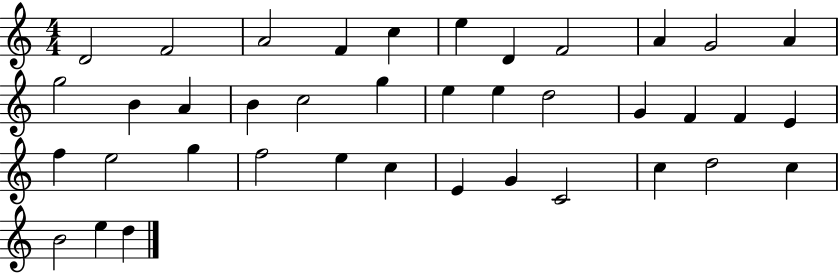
D4/h F4/h A4/h F4/q C5/q E5/q D4/q F4/h A4/q G4/h A4/q G5/h B4/q A4/q B4/q C5/h G5/q E5/q E5/q D5/h G4/q F4/q F4/q E4/q F5/q E5/h G5/q F5/h E5/q C5/q E4/q G4/q C4/h C5/q D5/h C5/q B4/h E5/q D5/q